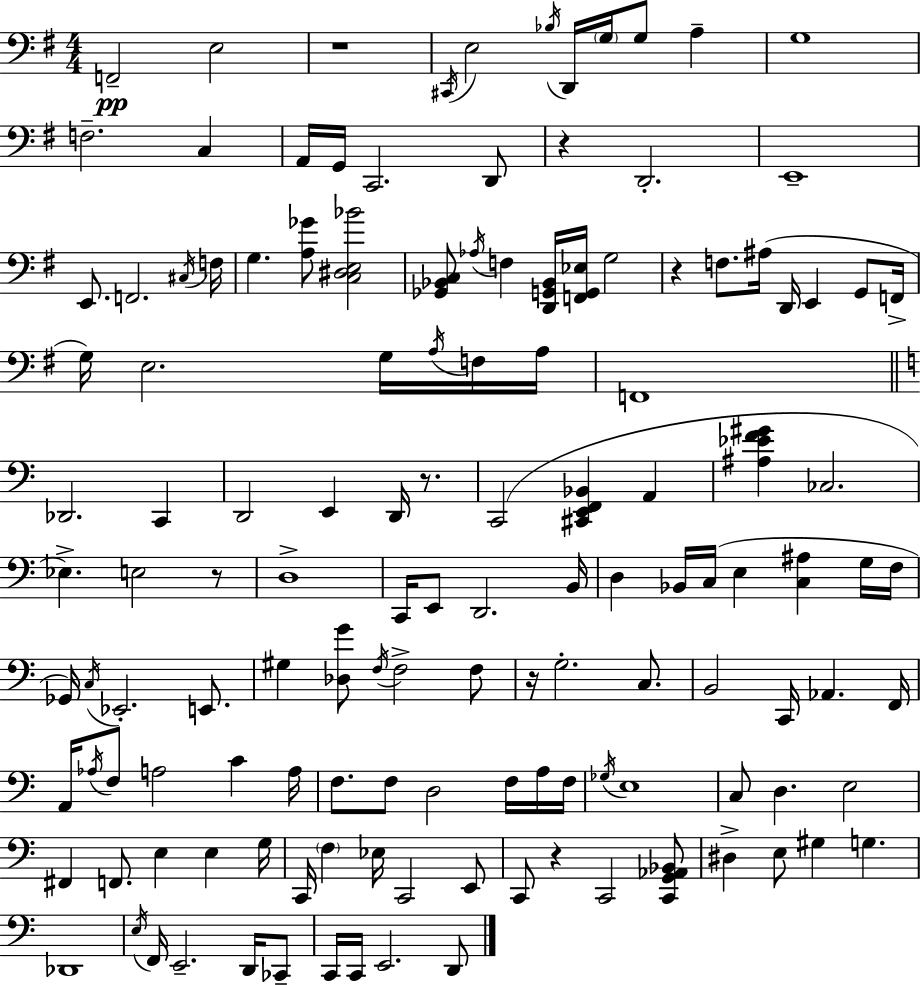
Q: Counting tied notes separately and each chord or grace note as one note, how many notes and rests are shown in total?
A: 134